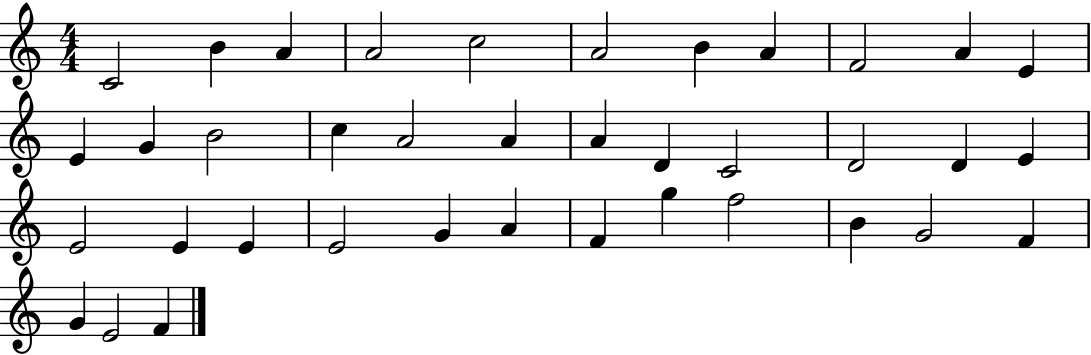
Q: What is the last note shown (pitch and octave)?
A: F4